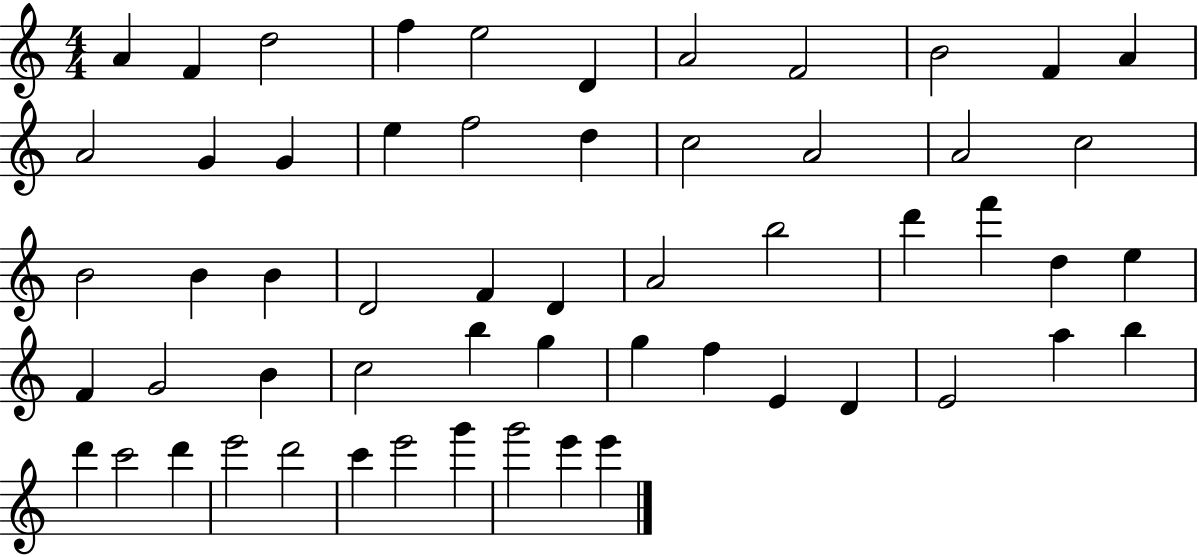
{
  \clef treble
  \numericTimeSignature
  \time 4/4
  \key c \major
  a'4 f'4 d''2 | f''4 e''2 d'4 | a'2 f'2 | b'2 f'4 a'4 | \break a'2 g'4 g'4 | e''4 f''2 d''4 | c''2 a'2 | a'2 c''2 | \break b'2 b'4 b'4 | d'2 f'4 d'4 | a'2 b''2 | d'''4 f'''4 d''4 e''4 | \break f'4 g'2 b'4 | c''2 b''4 g''4 | g''4 f''4 e'4 d'4 | e'2 a''4 b''4 | \break d'''4 c'''2 d'''4 | e'''2 d'''2 | c'''4 e'''2 g'''4 | g'''2 e'''4 e'''4 | \break \bar "|."
}